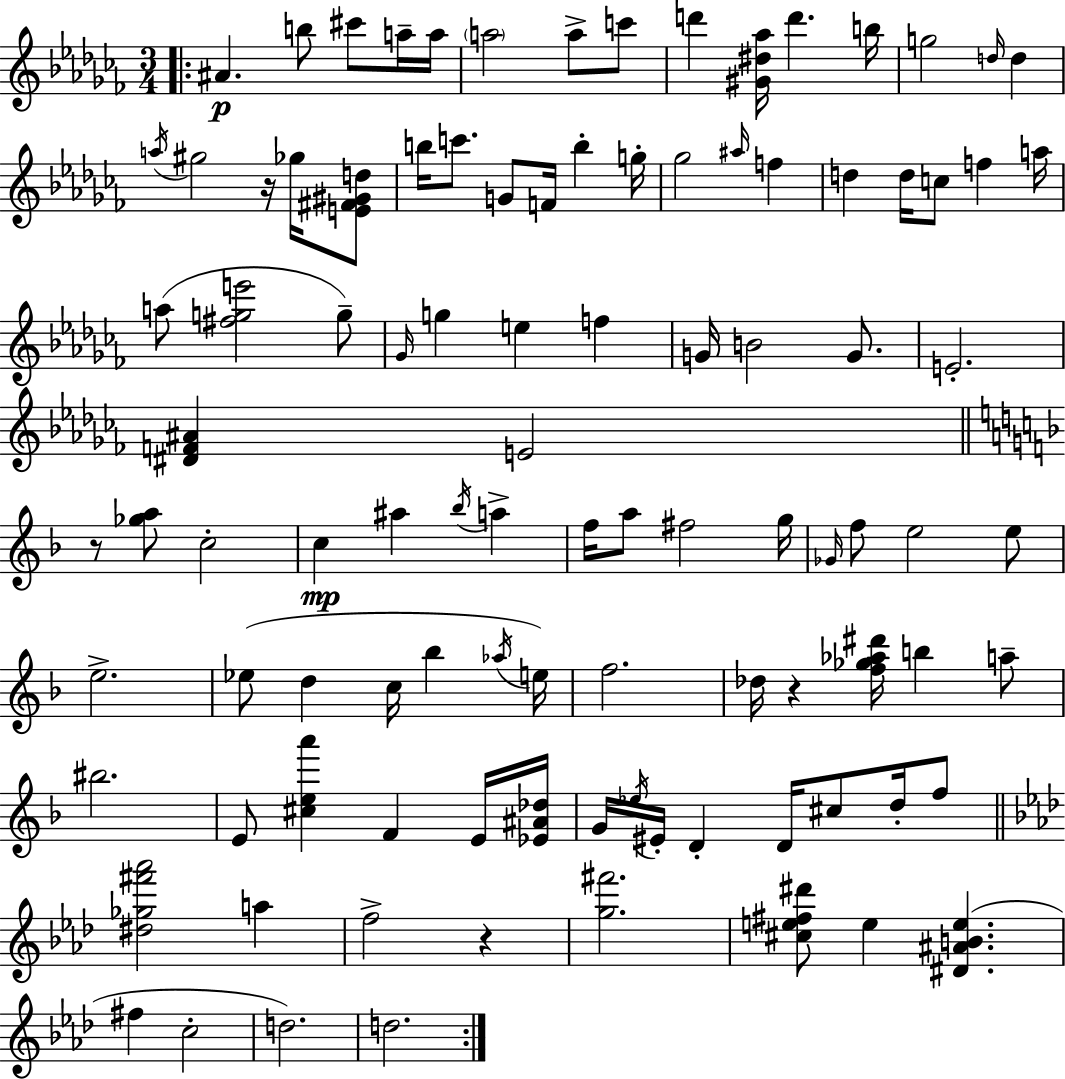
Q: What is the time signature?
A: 3/4